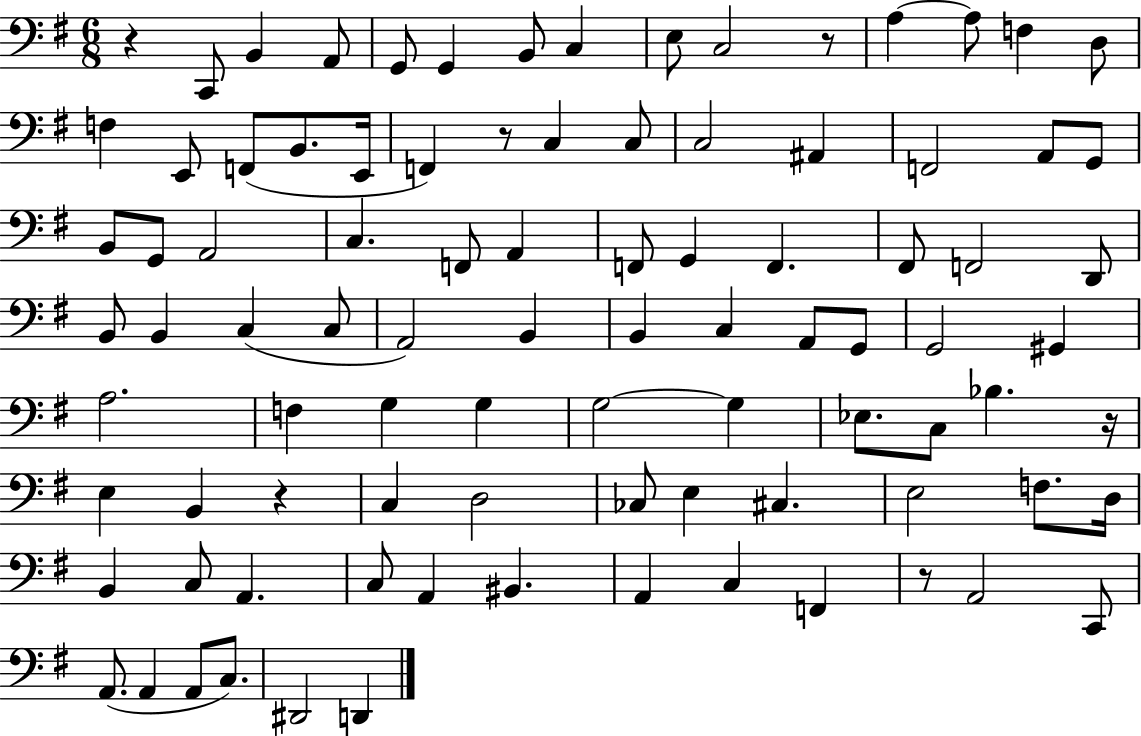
{
  \clef bass
  \numericTimeSignature
  \time 6/8
  \key g \major
  r4 c,8 b,4 a,8 | g,8 g,4 b,8 c4 | e8 c2 r8 | a4~ a8 f4 d8 | \break f4 e,8 f,8( b,8. e,16 | f,4) r8 c4 c8 | c2 ais,4 | f,2 a,8 g,8 | \break b,8 g,8 a,2 | c4. f,8 a,4 | f,8 g,4 f,4. | fis,8 f,2 d,8 | \break b,8 b,4 c4( c8 | a,2) b,4 | b,4 c4 a,8 g,8 | g,2 gis,4 | \break a2. | f4 g4 g4 | g2~ g4 | ees8. c8 bes4. r16 | \break e4 b,4 r4 | c4 d2 | ces8 e4 cis4. | e2 f8. d16 | \break b,4 c8 a,4. | c8 a,4 bis,4. | a,4 c4 f,4 | r8 a,2 c,8 | \break a,8.( a,4 a,8 c8.) | dis,2 d,4 | \bar "|."
}